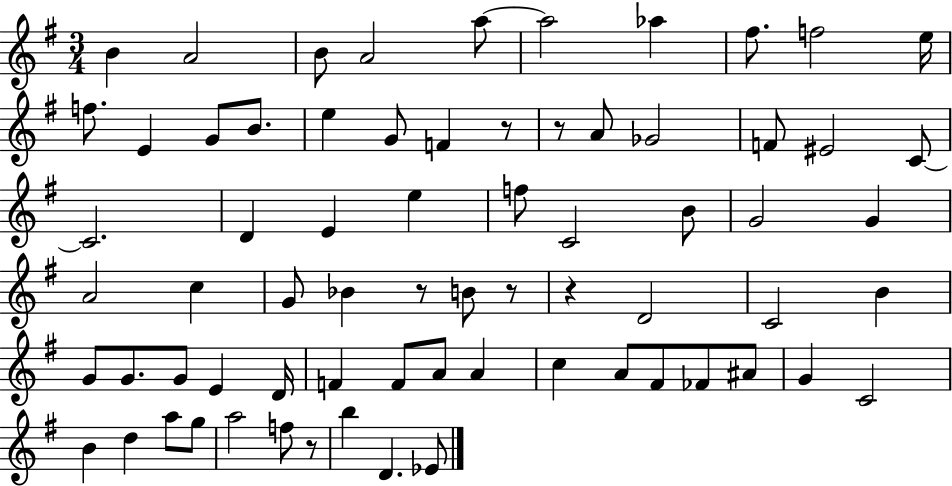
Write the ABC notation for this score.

X:1
T:
M:3/4
L:1/8
K:G
B2 A4 | B A4 a- | a4 _a2 | f3/2 =f4 e/2 |
=f3/2 E2 G B3/2 | e2 G =F2 z | z A _G4 | =F ^E4 C- |
C6 | D2 E2 e2 | =f C4 B | G4 G2 |
A4 c2 | G _B2 z =B z | z2 D4 | C4 B2 |
G G3/2 G E2 D/2 | =F2 =F A A2 | c2 A F _F ^A | G2 C4 |
B2 d2 a g | a4 =f z | b2 D3 _E |]